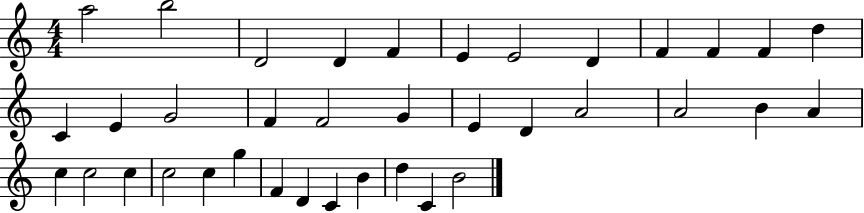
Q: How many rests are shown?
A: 0